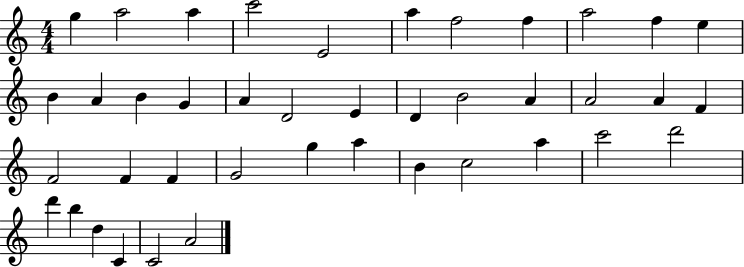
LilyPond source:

{
  \clef treble
  \numericTimeSignature
  \time 4/4
  \key c \major
  g''4 a''2 a''4 | c'''2 e'2 | a''4 f''2 f''4 | a''2 f''4 e''4 | \break b'4 a'4 b'4 g'4 | a'4 d'2 e'4 | d'4 b'2 a'4 | a'2 a'4 f'4 | \break f'2 f'4 f'4 | g'2 g''4 a''4 | b'4 c''2 a''4 | c'''2 d'''2 | \break d'''4 b''4 d''4 c'4 | c'2 a'2 | \bar "|."
}